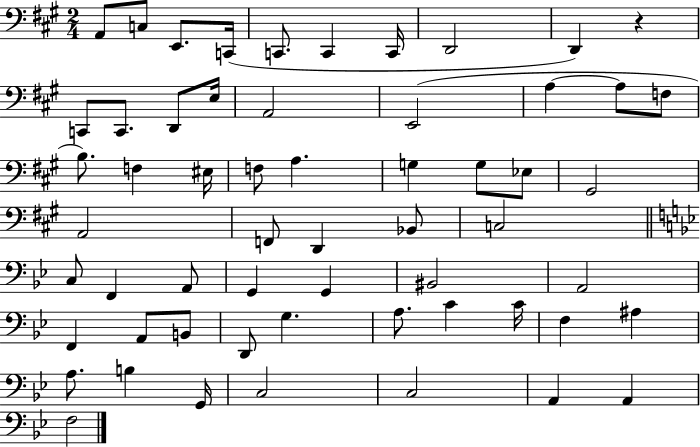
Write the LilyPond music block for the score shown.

{
  \clef bass
  \numericTimeSignature
  \time 2/4
  \key a \major
  a,8 c8 e,8. c,16( | c,8. c,4 c,16 | d,2 | d,4) r4 | \break c,8 c,8. d,8 e16 | a,2 | e,2( | a4~ a8 f8 | \break b8.) f4 eis16 | f8 a4. | g4 g8 ees8 | gis,2 | \break a,2 | f,8 d,4 bes,8 | c2 | \bar "||" \break \key bes \major c8 f,4 a,8 | g,4 g,4 | bis,2 | a,2 | \break f,4 a,8 b,8 | d,8 g4. | a8. c'4 c'16 | f4 ais4 | \break a8. b4 g,16 | c2 | c2 | a,4 a,4 | \break f2 | \bar "|."
}